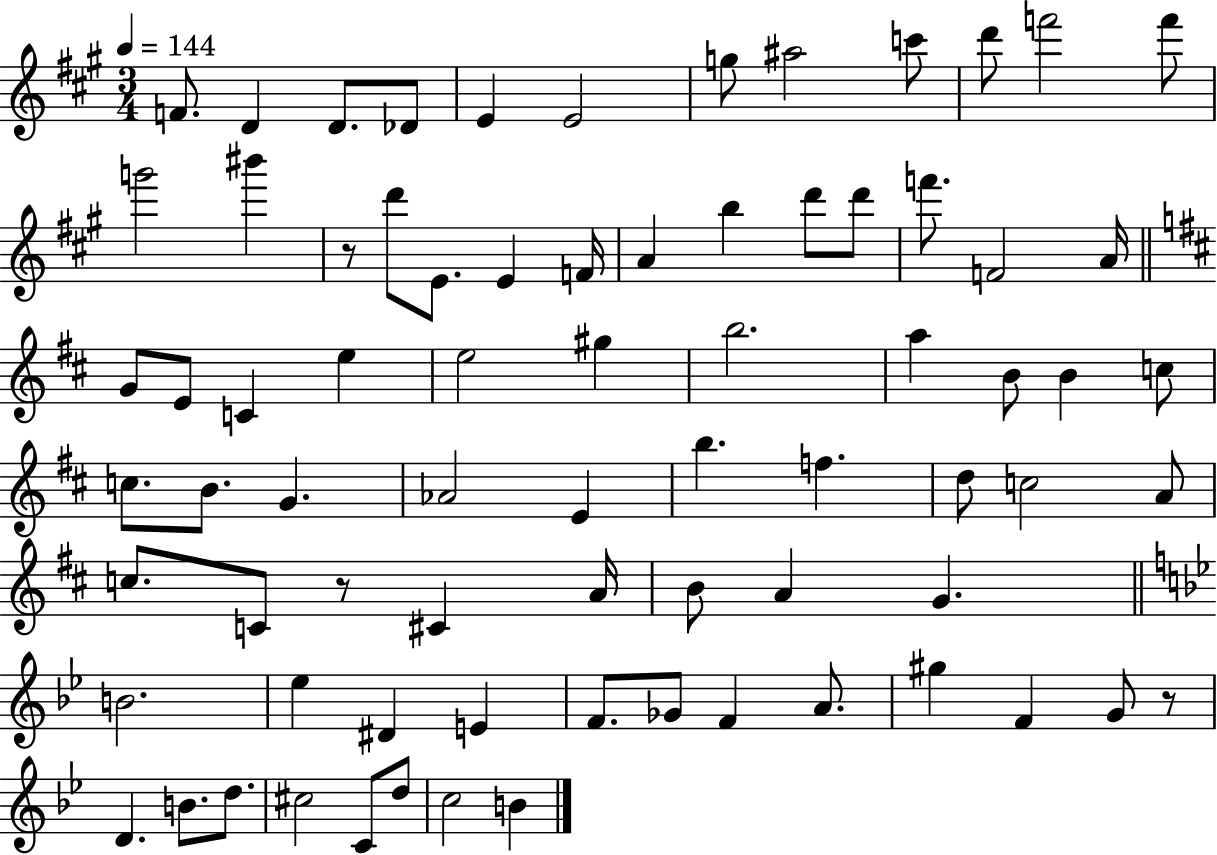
{
  \clef treble
  \numericTimeSignature
  \time 3/4
  \key a \major
  \tempo 4 = 144
  f'8. d'4 d'8. des'8 | e'4 e'2 | g''8 ais''2 c'''8 | d'''8 f'''2 f'''8 | \break g'''2 bis'''4 | r8 d'''8 e'8. e'4 f'16 | a'4 b''4 d'''8 d'''8 | f'''8. f'2 a'16 | \break \bar "||" \break \key d \major g'8 e'8 c'4 e''4 | e''2 gis''4 | b''2. | a''4 b'8 b'4 c''8 | \break c''8. b'8. g'4. | aes'2 e'4 | b''4. f''4. | d''8 c''2 a'8 | \break c''8. c'8 r8 cis'4 a'16 | b'8 a'4 g'4. | \bar "||" \break \key bes \major b'2. | ees''4 dis'4 e'4 | f'8. ges'8 f'4 a'8. | gis''4 f'4 g'8 r8 | \break d'4. b'8. d''8. | cis''2 c'8 d''8 | c''2 b'4 | \bar "|."
}